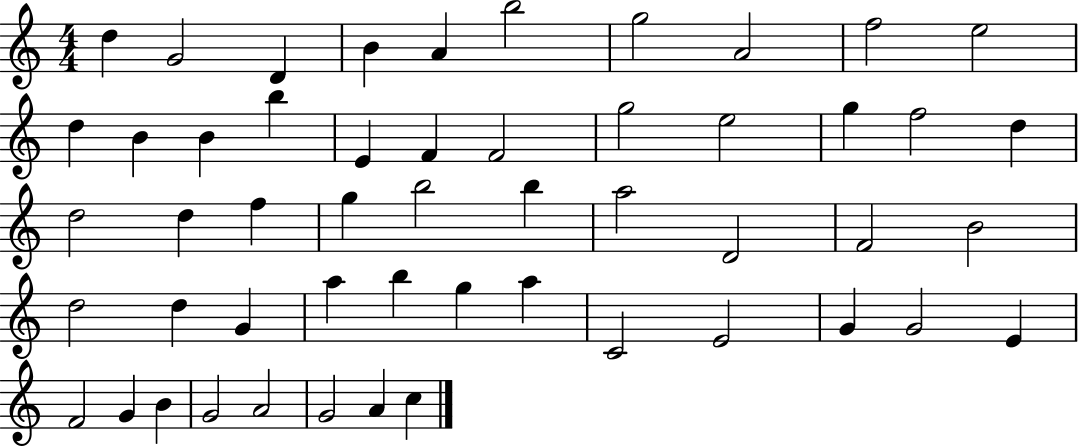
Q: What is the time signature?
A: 4/4